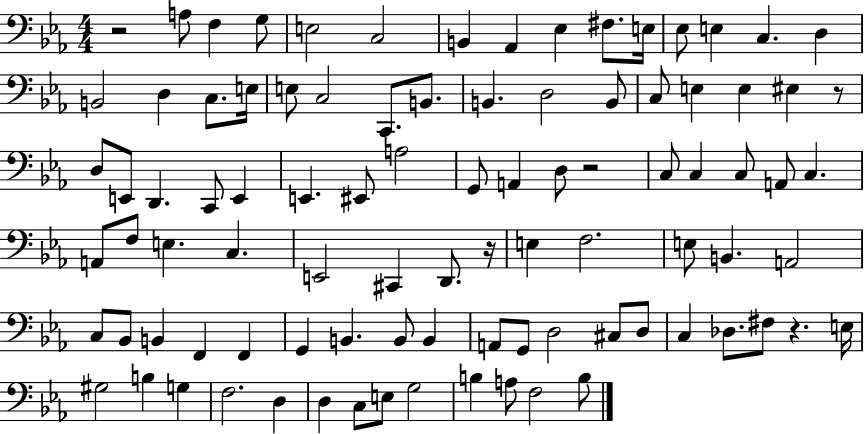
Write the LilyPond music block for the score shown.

{
  \clef bass
  \numericTimeSignature
  \time 4/4
  \key ees \major
  r2 a8 f4 g8 | e2 c2 | b,4 aes,4 ees4 fis8. e16 | ees8 e4 c4. d4 | \break b,2 d4 c8. e16 | e8 c2 c,8. b,8. | b,4. d2 b,8 | c8 e4 e4 eis4 r8 | \break d8 e,8 d,4. c,8 e,4 | e,4. eis,8 a2 | g,8 a,4 d8 r2 | c8 c4 c8 a,8 c4. | \break a,8 f8 e4. c4. | e,2 cis,4 d,8. r16 | e4 f2. | e8 b,4. a,2 | \break c8 bes,8 b,4 f,4 f,4 | g,4 b,4. b,8 b,4 | a,8 g,8 d2 cis8 d8 | c4 des8. fis8 r4. e16 | \break gis2 b4 g4 | f2. d4 | d4 c8 e8 g2 | b4 a8 f2 b8 | \break \bar "|."
}